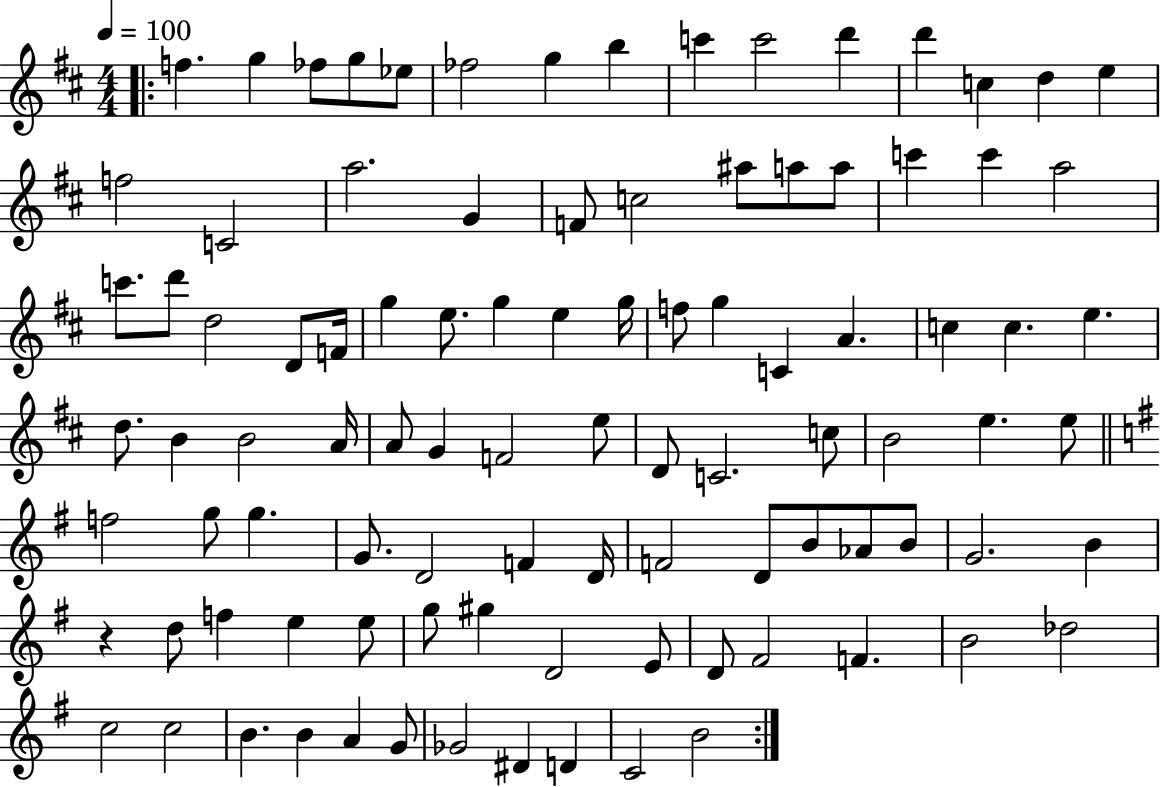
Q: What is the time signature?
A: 4/4